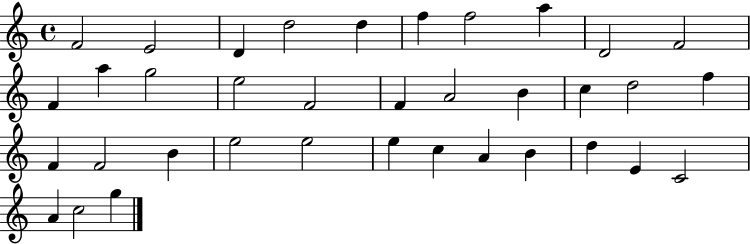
X:1
T:
M:C
L:1/8
K:C
F4 E4 | D2 d4 d2 | f2 f4 a2 | D4 F4 |
F2 a2 g4 | e4 F4 | F2 A4 B2 | c2 d4 f2 |
F2 F4 B2 | e4 e4 | e2 c2 A2 B2 | d2 E2 C4 |
A2 c4 g2 |]